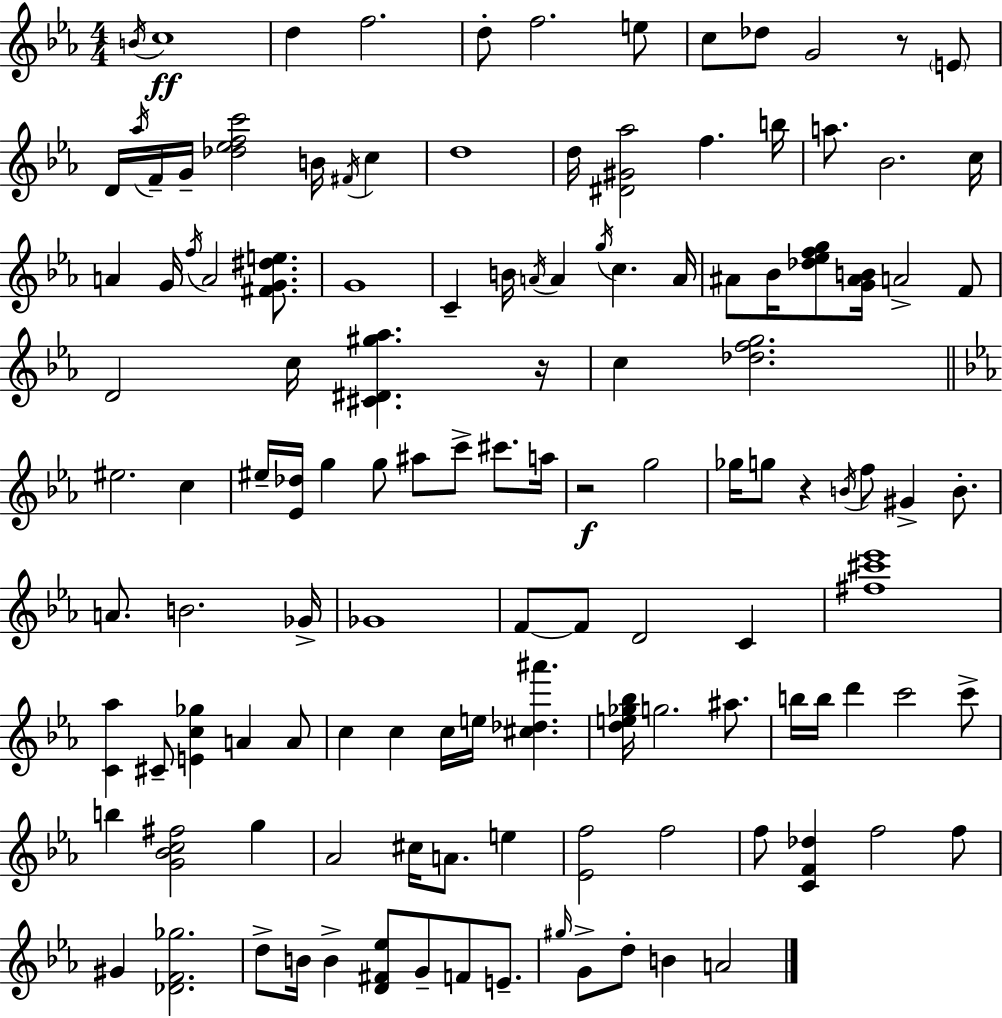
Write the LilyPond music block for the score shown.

{
  \clef treble
  \numericTimeSignature
  \time 4/4
  \key c \minor
  \acciaccatura { b'16 }\ff c''1 | d''4 f''2. | d''8-. f''2. e''8 | c''8 des''8 g'2 r8 \parenthesize e'8 | \break d'16 \acciaccatura { aes''16 } f'16-- g'16-- <des'' ees'' f'' c'''>2 b'16 \acciaccatura { fis'16 } c''4 | d''1 | d''16 <dis' gis' aes''>2 f''4. b''16 | a''8. bes'2. c''16 | \break a'4 g'16 \acciaccatura { f''16 } a'2 <fis' g' dis'' e''>8. | g'1 | c'4-- b'16 \acciaccatura { a'16 } a'4 \acciaccatura { g''16 } c''4. a'16 | ais'8 bes'16 <des'' ees'' f'' g''>8 <g' ais' b'>16 a'2-> f'8 | \break d'2 c''16 <cis' dis' gis'' aes''>4. r16 | c''4 <des'' f'' g''>2. | \bar "||" \break \key ees \major eis''2. c''4 | eis''16-- <ees' des''>16 g''4 g''8 ais''8 c'''8-> cis'''8. a''16 | r2\f g''2 | ges''16 g''8 r4 \acciaccatura { b'16 } f''8 gis'4-> b'8.-. | \break a'8. b'2. ges'16-> | ges'1 | f'8~ f'8 d'2 c'4 | <fis'' cis''' ees'''>1 | \break <c' aes''>4 cis'8-- <e' c'' ges''>4 a'4 a'8 | c''4 c''4 c''16 e''16 <cis'' des'' ais'''>4. | <d'' e'' ges'' bes''>16 g''2. ais''8. | b''16 b''16 d'''4 c'''2 c'''8-> | \break b''4 <g' bes' c'' fis''>2 g''4 | aes'2 cis''16 a'8. e''4 | <ees' f''>2 f''2 | f''8 <c' f' des''>4 f''2 f''8 | \break gis'4 <des' f' ges''>2. | d''8-> b'16 b'4-> <d' fis' ees''>8 g'8-- f'8 e'8.-- | \grace { gis''16 } g'8-> d''8-. b'4 a'2 | \bar "|."
}